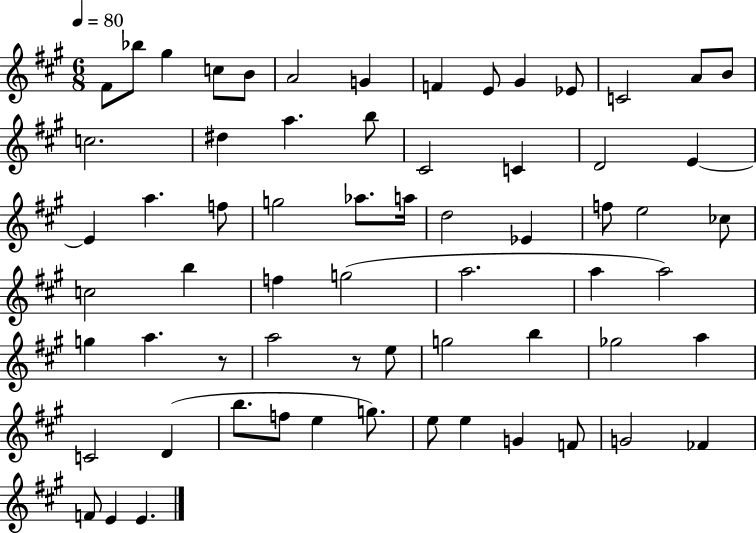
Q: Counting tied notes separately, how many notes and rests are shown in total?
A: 65